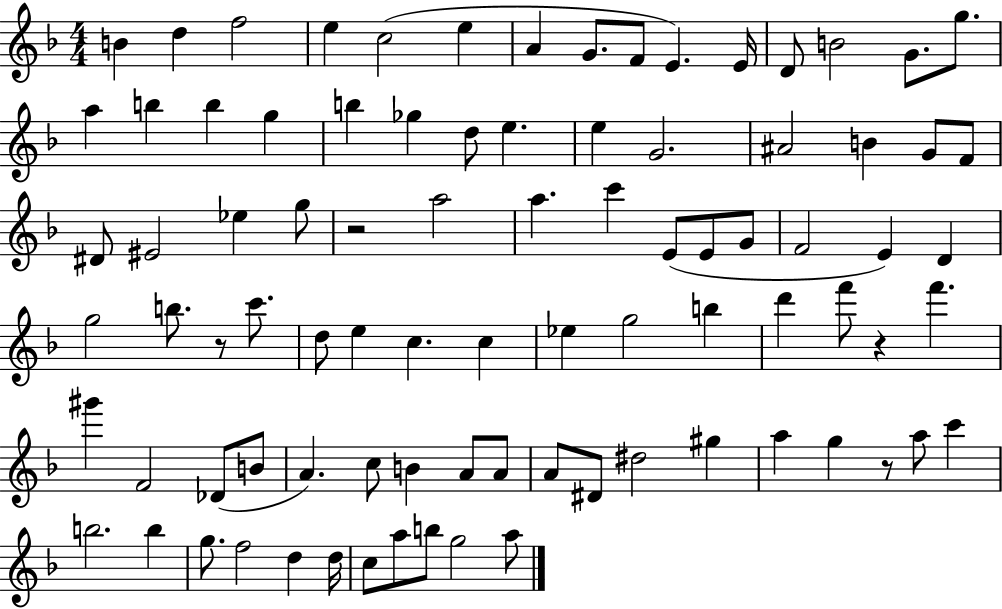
B4/q D5/q F5/h E5/q C5/h E5/q A4/q G4/e. F4/e E4/q. E4/s D4/e B4/h G4/e. G5/e. A5/q B5/q B5/q G5/q B5/q Gb5/q D5/e E5/q. E5/q G4/h. A#4/h B4/q G4/e F4/e D#4/e E#4/h Eb5/q G5/e R/h A5/h A5/q. C6/q E4/e E4/e G4/e F4/h E4/q D4/q G5/h B5/e. R/e C6/e. D5/e E5/q C5/q. C5/q Eb5/q G5/h B5/q D6/q F6/e R/q F6/q. G#6/q F4/h Db4/e B4/e A4/q. C5/e B4/q A4/e A4/e A4/e D#4/e D#5/h G#5/q A5/q G5/q R/e A5/e C6/q B5/h. B5/q G5/e. F5/h D5/q D5/s C5/e A5/e B5/e G5/h A5/e